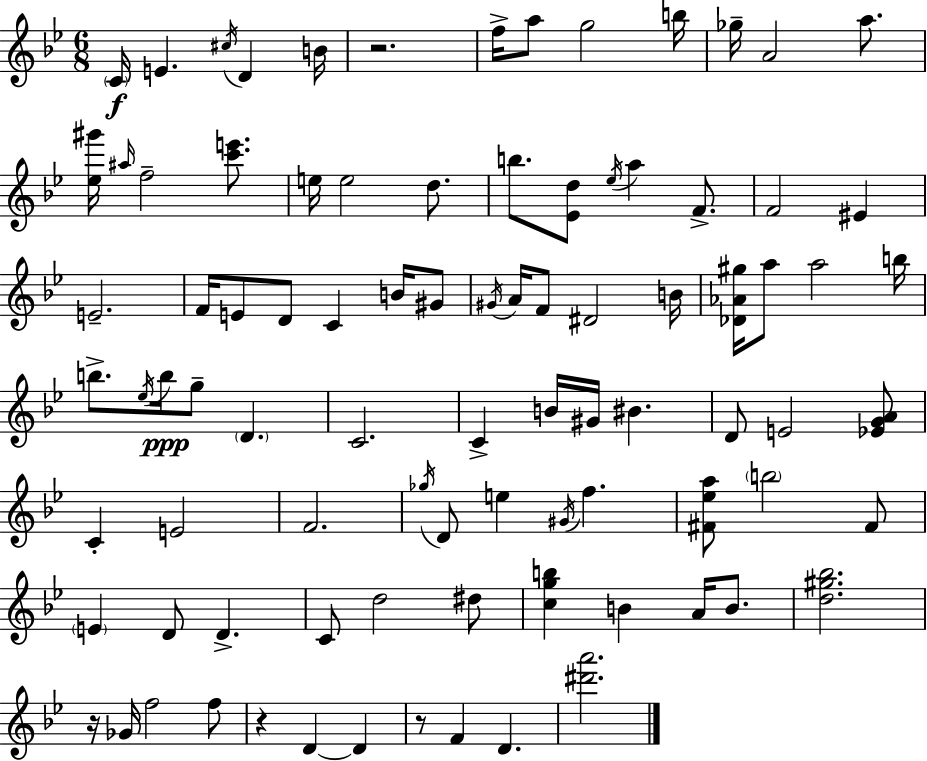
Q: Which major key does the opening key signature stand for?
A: Bb major